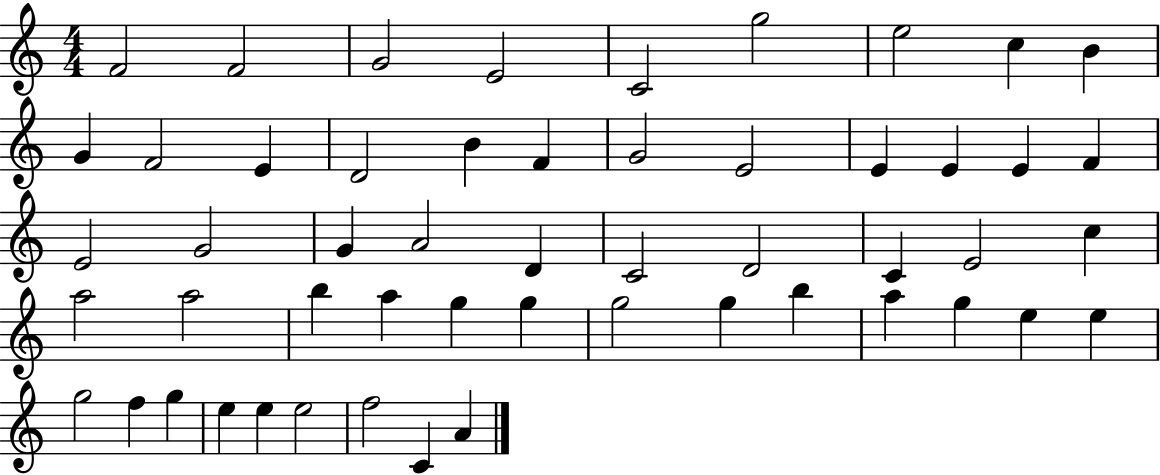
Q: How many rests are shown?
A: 0